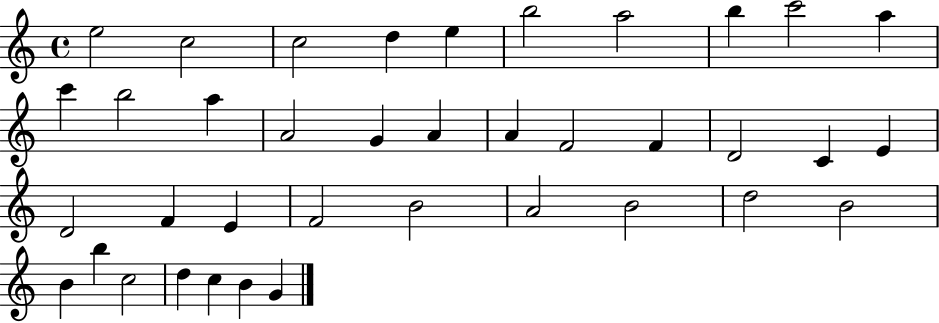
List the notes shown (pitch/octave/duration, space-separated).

E5/h C5/h C5/h D5/q E5/q B5/h A5/h B5/q C6/h A5/q C6/q B5/h A5/q A4/h G4/q A4/q A4/q F4/h F4/q D4/h C4/q E4/q D4/h F4/q E4/q F4/h B4/h A4/h B4/h D5/h B4/h B4/q B5/q C5/h D5/q C5/q B4/q G4/q